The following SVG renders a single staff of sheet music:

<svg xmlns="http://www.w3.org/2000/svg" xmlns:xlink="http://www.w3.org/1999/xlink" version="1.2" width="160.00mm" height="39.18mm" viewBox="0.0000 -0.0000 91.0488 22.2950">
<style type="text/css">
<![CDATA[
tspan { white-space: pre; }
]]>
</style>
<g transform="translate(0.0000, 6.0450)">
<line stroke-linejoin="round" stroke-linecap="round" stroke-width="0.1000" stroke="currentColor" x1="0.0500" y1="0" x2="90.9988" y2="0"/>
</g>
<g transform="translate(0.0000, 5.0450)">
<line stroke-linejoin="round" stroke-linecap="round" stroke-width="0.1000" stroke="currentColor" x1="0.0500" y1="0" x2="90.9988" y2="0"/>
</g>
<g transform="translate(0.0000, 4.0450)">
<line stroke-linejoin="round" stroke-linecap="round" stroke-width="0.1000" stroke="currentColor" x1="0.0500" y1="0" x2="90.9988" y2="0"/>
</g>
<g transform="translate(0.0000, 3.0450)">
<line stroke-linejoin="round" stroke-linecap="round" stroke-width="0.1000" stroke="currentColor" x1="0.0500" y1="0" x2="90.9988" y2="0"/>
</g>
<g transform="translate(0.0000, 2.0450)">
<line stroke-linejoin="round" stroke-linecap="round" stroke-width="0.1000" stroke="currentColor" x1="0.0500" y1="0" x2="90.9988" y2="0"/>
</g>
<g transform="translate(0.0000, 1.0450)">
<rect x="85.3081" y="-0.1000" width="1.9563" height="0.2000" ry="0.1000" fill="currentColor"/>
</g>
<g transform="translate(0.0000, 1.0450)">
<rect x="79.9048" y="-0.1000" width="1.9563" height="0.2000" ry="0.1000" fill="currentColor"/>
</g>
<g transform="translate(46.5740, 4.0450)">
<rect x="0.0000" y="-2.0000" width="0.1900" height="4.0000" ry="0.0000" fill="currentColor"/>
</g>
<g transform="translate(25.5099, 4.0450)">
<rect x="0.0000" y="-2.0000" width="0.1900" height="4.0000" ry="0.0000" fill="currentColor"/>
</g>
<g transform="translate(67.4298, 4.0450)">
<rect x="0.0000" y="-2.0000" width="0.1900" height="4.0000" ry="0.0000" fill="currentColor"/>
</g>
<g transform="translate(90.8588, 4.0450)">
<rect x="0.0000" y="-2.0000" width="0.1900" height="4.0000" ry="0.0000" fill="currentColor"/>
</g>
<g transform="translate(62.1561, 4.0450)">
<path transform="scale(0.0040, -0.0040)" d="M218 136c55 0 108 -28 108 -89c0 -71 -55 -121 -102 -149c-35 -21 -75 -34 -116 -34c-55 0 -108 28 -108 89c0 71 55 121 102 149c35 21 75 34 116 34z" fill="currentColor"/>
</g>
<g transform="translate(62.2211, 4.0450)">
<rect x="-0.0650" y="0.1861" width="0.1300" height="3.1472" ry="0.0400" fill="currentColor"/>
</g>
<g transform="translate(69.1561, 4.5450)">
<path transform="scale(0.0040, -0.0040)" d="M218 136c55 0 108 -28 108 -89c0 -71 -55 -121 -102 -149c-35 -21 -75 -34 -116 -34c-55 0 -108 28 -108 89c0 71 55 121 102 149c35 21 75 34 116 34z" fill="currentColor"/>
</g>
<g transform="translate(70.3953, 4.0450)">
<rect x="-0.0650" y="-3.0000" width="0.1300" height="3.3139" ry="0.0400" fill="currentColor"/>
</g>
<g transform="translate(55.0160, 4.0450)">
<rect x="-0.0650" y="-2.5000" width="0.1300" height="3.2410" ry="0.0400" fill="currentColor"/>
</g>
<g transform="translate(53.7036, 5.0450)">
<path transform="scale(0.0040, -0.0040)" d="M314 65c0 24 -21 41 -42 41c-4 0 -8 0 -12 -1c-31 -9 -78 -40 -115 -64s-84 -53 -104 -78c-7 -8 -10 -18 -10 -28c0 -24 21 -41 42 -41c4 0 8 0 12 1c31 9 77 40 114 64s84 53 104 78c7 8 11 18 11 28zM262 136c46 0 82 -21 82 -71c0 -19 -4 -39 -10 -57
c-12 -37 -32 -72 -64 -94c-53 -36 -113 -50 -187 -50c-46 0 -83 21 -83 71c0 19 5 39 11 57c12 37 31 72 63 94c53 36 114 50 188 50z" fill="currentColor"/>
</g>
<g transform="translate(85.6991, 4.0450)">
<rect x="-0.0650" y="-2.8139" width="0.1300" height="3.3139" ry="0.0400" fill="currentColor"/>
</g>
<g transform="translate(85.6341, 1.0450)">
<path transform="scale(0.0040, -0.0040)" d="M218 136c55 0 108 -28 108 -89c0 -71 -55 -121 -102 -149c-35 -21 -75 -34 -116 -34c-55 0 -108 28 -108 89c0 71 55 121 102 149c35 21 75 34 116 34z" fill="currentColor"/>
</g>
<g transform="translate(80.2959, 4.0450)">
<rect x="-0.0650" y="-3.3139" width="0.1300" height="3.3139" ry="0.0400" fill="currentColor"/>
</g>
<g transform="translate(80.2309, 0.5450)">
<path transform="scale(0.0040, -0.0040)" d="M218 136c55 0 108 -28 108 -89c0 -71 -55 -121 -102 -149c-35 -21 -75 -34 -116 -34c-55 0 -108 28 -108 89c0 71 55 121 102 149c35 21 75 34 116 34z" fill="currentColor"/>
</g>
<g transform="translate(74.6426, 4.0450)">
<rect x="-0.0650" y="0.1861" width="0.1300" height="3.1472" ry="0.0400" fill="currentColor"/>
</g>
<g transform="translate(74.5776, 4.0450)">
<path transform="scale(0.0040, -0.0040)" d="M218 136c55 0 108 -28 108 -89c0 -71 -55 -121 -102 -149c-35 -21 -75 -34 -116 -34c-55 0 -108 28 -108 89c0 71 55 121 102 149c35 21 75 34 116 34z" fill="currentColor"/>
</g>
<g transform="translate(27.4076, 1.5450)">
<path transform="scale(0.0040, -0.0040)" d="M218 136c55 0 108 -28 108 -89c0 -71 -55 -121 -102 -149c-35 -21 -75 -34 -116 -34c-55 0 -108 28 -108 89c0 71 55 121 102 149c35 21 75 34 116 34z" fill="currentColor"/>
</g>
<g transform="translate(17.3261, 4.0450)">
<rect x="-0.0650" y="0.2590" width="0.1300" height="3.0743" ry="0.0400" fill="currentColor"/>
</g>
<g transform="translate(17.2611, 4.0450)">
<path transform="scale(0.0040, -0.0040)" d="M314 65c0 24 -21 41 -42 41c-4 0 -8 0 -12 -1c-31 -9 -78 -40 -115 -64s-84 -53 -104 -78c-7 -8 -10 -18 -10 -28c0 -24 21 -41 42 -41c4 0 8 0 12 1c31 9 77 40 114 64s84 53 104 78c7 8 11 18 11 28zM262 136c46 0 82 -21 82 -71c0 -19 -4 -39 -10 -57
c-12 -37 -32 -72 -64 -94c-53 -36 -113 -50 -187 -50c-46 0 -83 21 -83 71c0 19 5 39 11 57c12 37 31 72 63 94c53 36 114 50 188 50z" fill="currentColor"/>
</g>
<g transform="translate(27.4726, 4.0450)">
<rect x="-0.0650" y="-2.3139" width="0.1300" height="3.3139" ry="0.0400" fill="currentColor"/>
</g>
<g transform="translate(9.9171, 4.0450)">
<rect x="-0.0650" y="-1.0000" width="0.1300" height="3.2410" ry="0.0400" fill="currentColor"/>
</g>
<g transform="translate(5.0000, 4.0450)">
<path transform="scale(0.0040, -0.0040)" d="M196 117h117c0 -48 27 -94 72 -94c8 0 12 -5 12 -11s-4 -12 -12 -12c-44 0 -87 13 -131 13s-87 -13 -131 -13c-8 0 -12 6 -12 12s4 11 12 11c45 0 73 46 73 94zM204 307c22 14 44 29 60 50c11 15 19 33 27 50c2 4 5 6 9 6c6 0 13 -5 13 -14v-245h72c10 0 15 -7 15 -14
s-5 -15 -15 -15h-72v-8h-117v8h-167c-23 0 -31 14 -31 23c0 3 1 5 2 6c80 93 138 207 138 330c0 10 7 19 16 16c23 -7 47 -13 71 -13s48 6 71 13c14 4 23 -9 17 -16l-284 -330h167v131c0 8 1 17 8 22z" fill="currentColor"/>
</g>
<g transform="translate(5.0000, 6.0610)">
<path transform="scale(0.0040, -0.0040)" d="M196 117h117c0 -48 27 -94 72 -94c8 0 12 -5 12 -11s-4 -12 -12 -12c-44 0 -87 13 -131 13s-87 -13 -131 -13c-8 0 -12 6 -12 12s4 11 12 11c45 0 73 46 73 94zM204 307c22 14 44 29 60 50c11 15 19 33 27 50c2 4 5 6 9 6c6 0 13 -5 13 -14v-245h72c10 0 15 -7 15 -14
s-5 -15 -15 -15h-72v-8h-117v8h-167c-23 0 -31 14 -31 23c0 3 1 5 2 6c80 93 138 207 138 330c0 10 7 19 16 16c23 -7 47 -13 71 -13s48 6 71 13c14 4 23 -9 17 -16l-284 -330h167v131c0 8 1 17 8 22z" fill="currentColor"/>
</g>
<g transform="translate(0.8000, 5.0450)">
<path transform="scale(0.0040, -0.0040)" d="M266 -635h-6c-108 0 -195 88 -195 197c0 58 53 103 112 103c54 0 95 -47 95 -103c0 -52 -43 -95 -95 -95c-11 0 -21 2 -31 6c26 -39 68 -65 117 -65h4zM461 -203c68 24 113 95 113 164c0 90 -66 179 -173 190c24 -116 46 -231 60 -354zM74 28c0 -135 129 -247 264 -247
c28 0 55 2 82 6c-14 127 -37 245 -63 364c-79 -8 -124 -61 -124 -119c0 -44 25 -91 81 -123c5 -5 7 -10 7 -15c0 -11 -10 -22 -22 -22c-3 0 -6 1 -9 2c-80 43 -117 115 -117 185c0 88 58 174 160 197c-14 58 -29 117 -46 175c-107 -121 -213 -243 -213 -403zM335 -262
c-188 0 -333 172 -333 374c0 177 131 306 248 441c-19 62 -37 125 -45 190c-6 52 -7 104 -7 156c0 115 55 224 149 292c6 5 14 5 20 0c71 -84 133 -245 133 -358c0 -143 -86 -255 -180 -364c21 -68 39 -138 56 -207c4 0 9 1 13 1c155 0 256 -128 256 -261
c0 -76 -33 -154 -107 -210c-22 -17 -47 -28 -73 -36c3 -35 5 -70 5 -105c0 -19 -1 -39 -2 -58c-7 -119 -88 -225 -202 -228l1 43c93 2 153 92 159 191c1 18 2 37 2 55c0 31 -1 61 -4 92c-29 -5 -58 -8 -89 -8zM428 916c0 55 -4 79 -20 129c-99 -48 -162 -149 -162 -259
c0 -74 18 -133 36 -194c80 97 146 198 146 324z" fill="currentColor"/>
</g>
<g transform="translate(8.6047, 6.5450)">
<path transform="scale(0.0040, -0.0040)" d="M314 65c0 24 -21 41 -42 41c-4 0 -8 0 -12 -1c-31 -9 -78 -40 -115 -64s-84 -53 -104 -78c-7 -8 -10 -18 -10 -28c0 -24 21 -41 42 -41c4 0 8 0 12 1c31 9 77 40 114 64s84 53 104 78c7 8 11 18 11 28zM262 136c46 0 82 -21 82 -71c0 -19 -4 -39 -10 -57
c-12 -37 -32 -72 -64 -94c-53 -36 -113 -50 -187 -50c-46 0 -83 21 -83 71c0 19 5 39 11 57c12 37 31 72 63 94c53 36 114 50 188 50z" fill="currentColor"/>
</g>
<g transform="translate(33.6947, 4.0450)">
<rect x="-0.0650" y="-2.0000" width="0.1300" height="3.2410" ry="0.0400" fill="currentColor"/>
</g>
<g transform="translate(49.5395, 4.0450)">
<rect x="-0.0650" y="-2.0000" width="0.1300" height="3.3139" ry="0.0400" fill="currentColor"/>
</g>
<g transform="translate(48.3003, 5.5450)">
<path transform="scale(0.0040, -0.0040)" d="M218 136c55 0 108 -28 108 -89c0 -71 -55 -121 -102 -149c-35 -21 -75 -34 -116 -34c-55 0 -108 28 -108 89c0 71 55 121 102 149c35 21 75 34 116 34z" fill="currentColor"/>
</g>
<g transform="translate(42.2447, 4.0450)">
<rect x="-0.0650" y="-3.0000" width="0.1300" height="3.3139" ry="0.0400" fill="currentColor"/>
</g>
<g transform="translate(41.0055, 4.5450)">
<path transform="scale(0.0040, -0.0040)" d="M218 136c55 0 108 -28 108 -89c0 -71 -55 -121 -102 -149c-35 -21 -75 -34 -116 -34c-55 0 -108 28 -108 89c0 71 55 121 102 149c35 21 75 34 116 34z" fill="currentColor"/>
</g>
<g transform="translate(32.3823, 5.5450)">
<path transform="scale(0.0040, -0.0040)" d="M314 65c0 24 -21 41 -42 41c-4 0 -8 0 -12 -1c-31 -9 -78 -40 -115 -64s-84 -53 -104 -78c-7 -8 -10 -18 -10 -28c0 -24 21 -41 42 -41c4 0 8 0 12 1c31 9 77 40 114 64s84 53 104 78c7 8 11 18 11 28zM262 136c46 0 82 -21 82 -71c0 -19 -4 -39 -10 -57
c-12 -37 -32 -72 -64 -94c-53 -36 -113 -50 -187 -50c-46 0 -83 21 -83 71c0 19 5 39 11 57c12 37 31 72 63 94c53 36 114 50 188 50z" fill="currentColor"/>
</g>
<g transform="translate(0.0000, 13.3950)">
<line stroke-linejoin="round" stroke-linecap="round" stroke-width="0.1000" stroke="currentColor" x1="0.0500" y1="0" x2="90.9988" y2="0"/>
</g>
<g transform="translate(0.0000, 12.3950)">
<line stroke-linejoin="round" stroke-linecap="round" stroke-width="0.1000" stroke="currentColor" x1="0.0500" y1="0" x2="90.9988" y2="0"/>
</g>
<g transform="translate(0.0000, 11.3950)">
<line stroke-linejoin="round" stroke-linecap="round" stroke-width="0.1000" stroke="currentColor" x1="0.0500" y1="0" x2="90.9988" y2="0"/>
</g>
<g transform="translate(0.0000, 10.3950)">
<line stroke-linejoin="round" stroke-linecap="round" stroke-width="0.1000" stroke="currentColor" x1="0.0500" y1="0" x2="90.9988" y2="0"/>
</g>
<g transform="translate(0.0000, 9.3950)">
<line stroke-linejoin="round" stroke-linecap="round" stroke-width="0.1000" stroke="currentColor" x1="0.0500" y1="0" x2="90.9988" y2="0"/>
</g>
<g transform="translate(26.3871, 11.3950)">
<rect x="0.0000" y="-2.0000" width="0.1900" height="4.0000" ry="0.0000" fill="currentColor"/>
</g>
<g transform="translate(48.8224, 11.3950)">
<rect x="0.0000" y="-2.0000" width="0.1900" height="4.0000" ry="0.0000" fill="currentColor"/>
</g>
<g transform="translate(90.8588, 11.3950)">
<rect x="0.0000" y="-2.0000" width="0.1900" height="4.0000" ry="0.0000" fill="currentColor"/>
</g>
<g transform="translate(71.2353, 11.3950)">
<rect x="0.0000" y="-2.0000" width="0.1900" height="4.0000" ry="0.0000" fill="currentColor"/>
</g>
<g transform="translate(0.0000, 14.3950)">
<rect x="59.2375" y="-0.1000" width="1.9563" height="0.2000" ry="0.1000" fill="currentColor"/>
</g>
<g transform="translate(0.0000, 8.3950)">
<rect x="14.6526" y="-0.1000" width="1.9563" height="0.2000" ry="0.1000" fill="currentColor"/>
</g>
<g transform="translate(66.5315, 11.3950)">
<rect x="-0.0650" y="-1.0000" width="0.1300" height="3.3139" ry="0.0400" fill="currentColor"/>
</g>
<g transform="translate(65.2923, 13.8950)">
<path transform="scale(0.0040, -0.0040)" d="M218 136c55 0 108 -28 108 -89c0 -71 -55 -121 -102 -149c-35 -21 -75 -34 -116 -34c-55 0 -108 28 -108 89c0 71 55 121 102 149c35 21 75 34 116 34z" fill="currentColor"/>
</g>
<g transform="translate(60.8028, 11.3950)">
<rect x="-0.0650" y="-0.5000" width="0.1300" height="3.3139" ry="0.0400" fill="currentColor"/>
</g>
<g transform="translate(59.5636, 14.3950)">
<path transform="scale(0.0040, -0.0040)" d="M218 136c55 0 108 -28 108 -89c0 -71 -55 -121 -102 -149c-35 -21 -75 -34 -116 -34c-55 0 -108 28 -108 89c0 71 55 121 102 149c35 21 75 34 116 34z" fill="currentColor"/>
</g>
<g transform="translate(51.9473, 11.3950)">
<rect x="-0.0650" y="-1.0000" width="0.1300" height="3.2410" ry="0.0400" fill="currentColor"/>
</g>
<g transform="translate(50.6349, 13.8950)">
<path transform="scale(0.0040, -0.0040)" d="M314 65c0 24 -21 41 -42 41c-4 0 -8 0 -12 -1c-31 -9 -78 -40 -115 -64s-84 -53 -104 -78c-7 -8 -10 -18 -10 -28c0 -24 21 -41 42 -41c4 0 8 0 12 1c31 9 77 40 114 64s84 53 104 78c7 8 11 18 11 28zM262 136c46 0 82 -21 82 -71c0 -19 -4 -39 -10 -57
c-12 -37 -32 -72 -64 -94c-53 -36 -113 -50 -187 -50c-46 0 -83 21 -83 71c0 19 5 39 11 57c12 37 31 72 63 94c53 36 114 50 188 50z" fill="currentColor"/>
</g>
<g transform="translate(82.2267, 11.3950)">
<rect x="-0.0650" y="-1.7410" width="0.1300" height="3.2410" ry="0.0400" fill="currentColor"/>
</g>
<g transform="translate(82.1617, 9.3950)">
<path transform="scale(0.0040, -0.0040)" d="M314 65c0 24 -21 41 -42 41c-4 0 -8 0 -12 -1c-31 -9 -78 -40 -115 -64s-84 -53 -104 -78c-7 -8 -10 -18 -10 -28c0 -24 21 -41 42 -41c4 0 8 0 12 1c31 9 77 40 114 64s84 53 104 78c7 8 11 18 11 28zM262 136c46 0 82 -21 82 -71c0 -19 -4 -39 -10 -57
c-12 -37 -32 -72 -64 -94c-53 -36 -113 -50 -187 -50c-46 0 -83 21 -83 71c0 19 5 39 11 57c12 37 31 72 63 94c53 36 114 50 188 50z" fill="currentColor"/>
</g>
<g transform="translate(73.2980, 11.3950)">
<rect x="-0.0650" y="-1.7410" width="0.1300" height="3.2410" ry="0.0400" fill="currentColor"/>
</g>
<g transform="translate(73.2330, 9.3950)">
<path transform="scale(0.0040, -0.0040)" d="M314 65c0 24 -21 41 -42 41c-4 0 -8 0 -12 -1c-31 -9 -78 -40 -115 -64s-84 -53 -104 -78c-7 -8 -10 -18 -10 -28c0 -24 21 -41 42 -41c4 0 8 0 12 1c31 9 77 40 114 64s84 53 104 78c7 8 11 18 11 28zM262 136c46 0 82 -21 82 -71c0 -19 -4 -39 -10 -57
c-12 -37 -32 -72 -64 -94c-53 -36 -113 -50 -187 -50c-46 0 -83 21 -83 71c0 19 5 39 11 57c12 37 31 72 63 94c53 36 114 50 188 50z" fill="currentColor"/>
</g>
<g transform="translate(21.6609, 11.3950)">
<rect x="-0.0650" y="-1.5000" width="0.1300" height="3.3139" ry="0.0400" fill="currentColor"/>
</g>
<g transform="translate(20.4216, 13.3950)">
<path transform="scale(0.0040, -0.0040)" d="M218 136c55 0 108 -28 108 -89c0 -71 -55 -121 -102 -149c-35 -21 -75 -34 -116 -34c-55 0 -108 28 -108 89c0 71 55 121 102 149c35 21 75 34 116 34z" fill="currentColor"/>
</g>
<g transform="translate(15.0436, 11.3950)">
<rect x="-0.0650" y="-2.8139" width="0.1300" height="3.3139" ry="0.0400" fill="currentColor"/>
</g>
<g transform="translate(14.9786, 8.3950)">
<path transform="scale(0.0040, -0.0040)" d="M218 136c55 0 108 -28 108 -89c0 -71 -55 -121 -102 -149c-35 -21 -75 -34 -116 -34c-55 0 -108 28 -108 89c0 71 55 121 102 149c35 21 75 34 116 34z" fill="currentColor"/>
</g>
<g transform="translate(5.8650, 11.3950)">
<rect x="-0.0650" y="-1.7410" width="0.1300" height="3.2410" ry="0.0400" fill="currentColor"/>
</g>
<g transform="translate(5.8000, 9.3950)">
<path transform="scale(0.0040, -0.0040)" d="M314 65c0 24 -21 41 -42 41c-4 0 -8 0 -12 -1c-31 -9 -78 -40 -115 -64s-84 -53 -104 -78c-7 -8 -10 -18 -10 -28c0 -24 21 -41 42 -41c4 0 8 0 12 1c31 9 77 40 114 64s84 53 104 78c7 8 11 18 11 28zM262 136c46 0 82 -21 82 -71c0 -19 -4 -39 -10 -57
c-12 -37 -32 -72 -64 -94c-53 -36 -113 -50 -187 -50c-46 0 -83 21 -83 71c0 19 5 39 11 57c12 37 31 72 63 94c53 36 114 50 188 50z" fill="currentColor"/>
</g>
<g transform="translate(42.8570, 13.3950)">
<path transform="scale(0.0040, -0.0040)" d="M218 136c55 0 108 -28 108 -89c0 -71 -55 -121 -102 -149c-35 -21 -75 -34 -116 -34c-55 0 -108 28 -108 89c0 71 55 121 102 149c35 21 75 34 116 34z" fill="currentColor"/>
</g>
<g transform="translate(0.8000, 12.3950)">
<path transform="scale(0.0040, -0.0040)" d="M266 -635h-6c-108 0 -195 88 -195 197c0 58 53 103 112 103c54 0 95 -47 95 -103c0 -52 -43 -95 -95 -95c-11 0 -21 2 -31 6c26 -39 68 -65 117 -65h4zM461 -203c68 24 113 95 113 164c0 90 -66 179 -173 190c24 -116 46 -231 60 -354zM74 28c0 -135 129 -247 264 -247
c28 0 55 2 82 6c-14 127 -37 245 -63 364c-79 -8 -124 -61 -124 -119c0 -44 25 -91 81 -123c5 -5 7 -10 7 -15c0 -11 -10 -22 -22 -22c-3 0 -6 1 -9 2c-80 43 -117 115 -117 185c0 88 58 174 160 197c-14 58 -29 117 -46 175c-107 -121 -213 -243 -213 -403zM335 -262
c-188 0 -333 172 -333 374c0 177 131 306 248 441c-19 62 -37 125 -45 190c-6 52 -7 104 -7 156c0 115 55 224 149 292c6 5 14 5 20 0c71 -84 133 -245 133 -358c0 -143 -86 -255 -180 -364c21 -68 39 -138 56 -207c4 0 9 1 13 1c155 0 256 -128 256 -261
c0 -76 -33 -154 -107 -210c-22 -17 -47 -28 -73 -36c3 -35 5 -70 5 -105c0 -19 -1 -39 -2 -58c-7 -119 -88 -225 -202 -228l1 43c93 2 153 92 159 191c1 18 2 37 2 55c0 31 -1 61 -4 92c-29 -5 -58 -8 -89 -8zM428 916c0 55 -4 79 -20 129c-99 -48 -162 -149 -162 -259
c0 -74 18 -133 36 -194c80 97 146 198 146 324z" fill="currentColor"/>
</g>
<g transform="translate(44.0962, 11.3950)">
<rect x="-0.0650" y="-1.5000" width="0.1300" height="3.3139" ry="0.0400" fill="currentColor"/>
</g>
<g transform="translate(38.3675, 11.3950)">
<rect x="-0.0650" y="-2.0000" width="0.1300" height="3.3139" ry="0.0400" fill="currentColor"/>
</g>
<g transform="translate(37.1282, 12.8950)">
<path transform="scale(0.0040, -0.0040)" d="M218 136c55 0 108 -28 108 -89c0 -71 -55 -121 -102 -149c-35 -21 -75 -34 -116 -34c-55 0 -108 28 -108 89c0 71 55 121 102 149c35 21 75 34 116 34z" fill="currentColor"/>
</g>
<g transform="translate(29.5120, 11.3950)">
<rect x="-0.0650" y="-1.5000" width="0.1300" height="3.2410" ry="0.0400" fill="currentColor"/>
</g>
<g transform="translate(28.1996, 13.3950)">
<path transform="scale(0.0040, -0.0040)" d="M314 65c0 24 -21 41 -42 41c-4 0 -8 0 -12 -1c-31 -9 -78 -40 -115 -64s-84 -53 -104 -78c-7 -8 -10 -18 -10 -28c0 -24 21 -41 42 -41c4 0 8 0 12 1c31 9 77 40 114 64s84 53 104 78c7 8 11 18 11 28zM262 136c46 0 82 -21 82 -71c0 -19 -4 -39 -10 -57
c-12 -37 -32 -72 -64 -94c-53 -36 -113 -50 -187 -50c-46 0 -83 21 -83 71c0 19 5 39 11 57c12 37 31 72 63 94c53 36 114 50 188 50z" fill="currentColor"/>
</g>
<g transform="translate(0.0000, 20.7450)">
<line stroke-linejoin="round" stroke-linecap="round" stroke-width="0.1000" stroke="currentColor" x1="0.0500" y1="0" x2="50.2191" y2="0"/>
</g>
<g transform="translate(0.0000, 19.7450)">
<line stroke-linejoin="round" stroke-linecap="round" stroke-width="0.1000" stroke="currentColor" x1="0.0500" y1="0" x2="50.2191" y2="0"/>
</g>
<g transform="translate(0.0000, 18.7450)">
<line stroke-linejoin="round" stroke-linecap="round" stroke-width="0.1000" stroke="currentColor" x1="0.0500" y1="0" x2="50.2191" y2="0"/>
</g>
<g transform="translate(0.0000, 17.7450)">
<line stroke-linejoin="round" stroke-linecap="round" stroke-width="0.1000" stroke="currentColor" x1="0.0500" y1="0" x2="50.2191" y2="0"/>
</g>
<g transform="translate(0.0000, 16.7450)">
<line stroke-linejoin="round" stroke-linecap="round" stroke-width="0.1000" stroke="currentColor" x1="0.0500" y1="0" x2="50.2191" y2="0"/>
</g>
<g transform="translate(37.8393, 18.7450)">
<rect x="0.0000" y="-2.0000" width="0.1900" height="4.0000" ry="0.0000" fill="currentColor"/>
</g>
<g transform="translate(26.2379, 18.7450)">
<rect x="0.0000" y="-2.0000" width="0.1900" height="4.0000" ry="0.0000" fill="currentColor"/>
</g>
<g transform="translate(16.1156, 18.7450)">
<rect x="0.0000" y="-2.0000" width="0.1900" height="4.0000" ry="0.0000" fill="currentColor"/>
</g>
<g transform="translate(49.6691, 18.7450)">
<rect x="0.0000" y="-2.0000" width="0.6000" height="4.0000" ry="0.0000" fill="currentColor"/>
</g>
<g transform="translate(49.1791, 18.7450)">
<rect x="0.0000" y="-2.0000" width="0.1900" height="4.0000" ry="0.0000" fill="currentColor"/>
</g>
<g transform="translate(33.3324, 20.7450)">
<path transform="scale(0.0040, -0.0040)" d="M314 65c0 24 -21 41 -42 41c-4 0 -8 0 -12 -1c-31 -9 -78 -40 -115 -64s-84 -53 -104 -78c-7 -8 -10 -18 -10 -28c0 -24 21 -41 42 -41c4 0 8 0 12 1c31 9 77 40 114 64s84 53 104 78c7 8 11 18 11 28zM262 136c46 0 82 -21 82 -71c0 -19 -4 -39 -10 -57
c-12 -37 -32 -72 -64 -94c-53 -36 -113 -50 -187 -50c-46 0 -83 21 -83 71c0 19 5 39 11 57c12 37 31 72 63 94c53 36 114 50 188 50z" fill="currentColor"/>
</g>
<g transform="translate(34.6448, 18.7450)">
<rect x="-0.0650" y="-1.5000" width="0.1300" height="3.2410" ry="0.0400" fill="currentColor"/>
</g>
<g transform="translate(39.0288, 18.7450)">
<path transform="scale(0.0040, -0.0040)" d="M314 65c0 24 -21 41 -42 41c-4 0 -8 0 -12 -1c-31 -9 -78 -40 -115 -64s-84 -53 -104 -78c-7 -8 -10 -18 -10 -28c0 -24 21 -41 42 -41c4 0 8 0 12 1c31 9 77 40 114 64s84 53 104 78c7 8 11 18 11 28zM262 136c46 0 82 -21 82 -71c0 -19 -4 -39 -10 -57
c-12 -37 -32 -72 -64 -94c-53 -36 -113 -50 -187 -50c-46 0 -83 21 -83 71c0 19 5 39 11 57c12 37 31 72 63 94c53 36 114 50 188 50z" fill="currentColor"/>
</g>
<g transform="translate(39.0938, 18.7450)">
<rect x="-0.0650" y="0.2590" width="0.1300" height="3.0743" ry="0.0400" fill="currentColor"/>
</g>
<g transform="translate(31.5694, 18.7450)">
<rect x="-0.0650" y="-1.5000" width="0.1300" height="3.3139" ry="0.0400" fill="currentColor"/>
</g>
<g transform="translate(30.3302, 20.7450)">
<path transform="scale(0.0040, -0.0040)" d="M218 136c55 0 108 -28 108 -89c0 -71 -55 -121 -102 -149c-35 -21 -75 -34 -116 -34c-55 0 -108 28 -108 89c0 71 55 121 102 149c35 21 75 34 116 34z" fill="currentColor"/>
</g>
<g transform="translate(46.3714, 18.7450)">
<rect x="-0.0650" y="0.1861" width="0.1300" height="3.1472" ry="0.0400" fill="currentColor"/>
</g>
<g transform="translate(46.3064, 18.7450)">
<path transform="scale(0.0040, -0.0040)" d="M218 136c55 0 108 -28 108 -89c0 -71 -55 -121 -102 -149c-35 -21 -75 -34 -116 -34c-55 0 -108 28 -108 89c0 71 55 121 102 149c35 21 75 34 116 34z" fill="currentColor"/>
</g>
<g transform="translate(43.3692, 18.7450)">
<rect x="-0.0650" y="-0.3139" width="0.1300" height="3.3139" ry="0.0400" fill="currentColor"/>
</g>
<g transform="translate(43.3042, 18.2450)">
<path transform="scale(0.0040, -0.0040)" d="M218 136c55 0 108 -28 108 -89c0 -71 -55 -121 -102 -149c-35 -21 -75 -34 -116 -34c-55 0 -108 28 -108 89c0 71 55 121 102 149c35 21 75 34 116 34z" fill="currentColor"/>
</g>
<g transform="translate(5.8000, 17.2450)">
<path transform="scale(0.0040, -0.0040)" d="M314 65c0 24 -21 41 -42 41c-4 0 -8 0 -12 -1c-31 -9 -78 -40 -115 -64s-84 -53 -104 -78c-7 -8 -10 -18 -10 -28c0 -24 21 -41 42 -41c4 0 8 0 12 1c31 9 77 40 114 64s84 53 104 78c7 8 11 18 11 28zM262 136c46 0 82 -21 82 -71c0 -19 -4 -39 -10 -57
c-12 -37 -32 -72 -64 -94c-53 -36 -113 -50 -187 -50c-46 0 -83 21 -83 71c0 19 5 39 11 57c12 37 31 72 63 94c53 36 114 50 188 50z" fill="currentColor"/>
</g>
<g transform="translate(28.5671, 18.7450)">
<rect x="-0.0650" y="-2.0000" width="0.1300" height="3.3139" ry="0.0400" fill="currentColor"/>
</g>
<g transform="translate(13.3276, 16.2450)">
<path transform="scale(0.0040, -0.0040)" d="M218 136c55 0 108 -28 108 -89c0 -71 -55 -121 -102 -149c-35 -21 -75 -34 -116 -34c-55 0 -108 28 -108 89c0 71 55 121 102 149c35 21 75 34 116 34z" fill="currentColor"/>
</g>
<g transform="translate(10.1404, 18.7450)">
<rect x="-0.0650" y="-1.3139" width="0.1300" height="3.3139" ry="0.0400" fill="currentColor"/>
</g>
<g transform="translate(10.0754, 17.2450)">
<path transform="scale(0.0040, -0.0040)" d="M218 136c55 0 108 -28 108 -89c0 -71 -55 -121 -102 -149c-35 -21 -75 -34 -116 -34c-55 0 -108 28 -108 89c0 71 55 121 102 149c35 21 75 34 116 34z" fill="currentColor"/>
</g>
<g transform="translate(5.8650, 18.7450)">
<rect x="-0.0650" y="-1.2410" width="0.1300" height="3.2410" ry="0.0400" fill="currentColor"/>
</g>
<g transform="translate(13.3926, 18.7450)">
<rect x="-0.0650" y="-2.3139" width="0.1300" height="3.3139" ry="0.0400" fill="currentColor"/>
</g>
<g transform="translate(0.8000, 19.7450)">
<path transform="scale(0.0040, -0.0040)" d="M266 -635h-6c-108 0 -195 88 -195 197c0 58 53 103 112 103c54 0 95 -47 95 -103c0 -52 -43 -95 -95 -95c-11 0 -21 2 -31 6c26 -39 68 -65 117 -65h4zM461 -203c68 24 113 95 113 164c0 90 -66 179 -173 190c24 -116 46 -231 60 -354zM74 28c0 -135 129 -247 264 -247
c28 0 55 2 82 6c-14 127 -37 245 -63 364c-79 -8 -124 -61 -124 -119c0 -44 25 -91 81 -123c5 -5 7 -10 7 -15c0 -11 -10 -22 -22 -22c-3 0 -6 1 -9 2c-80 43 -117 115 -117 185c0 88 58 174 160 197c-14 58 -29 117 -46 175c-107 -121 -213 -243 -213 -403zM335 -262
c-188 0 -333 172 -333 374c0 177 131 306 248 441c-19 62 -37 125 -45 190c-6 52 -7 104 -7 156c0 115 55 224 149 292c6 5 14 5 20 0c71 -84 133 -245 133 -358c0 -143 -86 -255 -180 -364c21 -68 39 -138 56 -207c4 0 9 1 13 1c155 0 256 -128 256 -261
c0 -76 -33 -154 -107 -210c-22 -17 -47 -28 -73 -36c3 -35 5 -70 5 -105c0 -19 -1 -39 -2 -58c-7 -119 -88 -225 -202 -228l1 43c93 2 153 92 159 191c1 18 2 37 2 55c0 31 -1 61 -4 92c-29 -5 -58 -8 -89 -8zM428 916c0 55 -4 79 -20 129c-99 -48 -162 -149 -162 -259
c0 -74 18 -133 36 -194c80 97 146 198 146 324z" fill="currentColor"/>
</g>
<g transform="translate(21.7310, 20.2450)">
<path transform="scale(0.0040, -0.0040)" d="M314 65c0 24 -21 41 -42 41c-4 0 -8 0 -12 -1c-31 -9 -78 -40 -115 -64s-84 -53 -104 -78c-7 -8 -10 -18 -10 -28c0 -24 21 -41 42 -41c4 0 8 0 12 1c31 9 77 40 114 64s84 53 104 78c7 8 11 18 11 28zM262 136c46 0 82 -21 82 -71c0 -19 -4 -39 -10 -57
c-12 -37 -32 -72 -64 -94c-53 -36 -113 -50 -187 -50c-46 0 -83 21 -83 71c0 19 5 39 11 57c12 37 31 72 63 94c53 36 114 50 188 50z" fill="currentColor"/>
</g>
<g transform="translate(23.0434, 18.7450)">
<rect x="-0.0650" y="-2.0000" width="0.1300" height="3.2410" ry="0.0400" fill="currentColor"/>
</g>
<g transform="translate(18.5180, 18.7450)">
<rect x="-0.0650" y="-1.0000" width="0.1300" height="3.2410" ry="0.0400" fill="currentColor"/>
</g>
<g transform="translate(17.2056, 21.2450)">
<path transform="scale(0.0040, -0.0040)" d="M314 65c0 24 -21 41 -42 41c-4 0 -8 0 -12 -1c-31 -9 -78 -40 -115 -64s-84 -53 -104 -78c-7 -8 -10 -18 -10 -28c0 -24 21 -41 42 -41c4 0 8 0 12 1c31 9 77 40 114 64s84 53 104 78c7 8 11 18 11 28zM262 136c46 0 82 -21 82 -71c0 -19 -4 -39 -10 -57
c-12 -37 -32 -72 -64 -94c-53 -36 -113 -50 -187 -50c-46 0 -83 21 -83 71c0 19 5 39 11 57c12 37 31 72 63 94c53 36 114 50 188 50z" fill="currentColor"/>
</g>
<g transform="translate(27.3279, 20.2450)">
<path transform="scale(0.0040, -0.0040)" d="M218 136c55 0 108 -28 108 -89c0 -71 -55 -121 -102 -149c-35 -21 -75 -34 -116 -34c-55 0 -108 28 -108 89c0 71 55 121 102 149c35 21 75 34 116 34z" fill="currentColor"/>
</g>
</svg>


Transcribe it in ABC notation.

X:1
T:
M:4/4
L:1/8
K:C
D4 B4 | g2 F4 A2 | F2 G4 B2 | A2 B2 b2 a2 |
f4 a2 E2 | E4 F2 E2 | D4 C2 D2 | f4 f4 |
e4 e2 g2 | D4 F4 | F2 E2 E4 | B4 c2 B2 |]